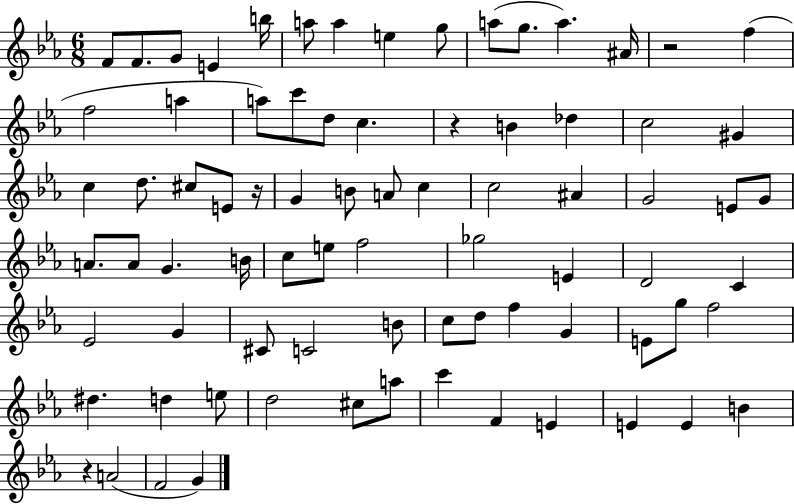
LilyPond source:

{
  \clef treble
  \numericTimeSignature
  \time 6/8
  \key ees \major
  f'8 f'8. g'8 e'4 b''16 | a''8 a''4 e''4 g''8 | a''8( g''8. a''4.) ais'16 | r2 f''4( | \break f''2 a''4 | a''8) c'''8 d''8 c''4. | r4 b'4 des''4 | c''2 gis'4 | \break c''4 d''8. cis''8 e'8 r16 | g'4 b'8 a'8 c''4 | c''2 ais'4 | g'2 e'8 g'8 | \break a'8. a'8 g'4. b'16 | c''8 e''8 f''2 | ges''2 e'4 | d'2 c'4 | \break ees'2 g'4 | cis'8 c'2 b'8 | c''8 d''8 f''4 g'4 | e'8 g''8 f''2 | \break dis''4. d''4 e''8 | d''2 cis''8 a''8 | c'''4 f'4 e'4 | e'4 e'4 b'4 | \break r4 a'2( | f'2 g'4) | \bar "|."
}